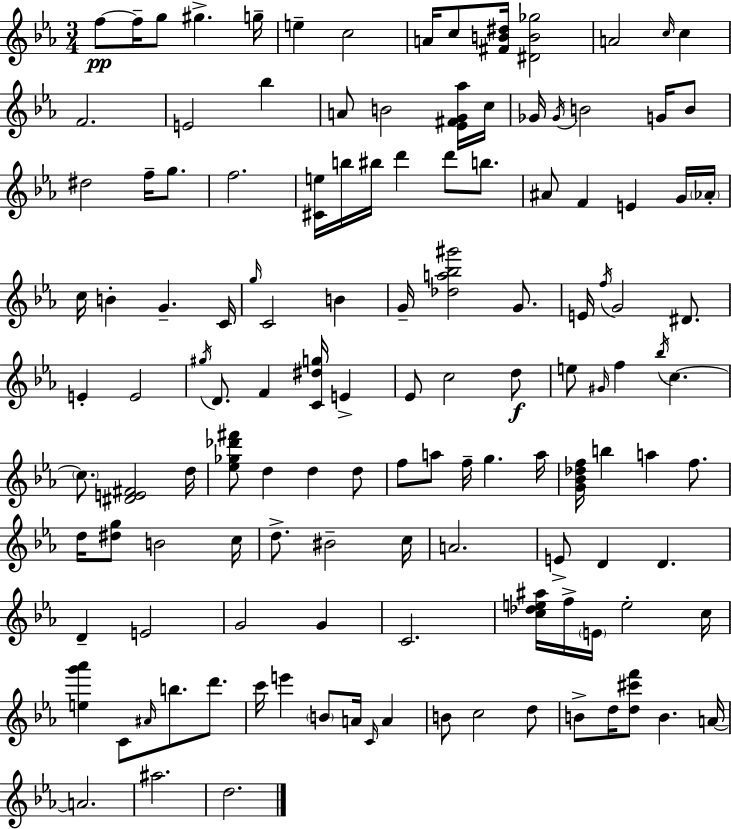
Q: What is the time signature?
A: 3/4